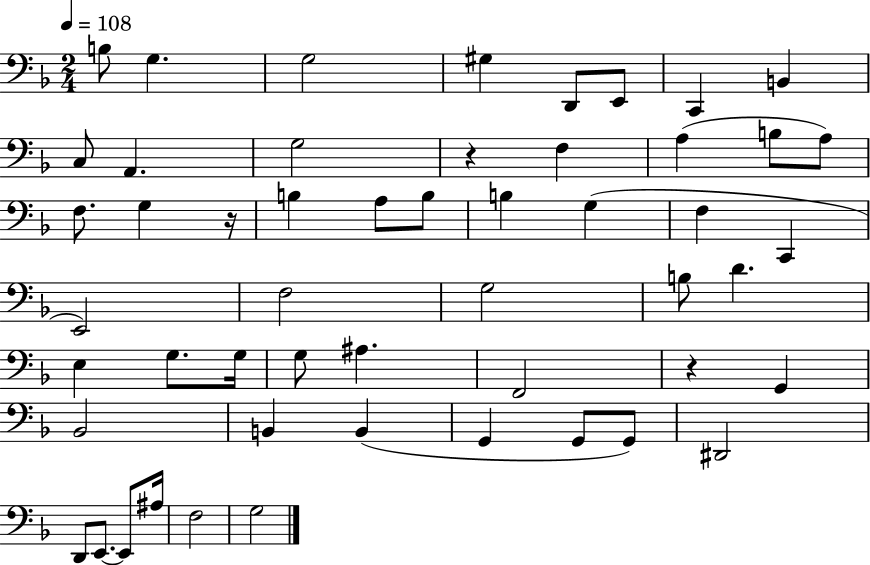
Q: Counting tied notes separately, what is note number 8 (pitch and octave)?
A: B2